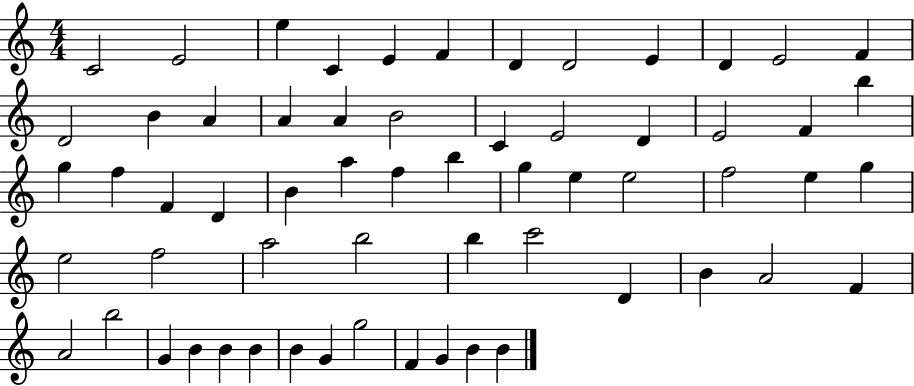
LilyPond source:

{
  \clef treble
  \numericTimeSignature
  \time 4/4
  \key c \major
  c'2 e'2 | e''4 c'4 e'4 f'4 | d'4 d'2 e'4 | d'4 e'2 f'4 | \break d'2 b'4 a'4 | a'4 a'4 b'2 | c'4 e'2 d'4 | e'2 f'4 b''4 | \break g''4 f''4 f'4 d'4 | b'4 a''4 f''4 b''4 | g''4 e''4 e''2 | f''2 e''4 g''4 | \break e''2 f''2 | a''2 b''2 | b''4 c'''2 d'4 | b'4 a'2 f'4 | \break a'2 b''2 | g'4 b'4 b'4 b'4 | b'4 g'4 g''2 | f'4 g'4 b'4 b'4 | \break \bar "|."
}